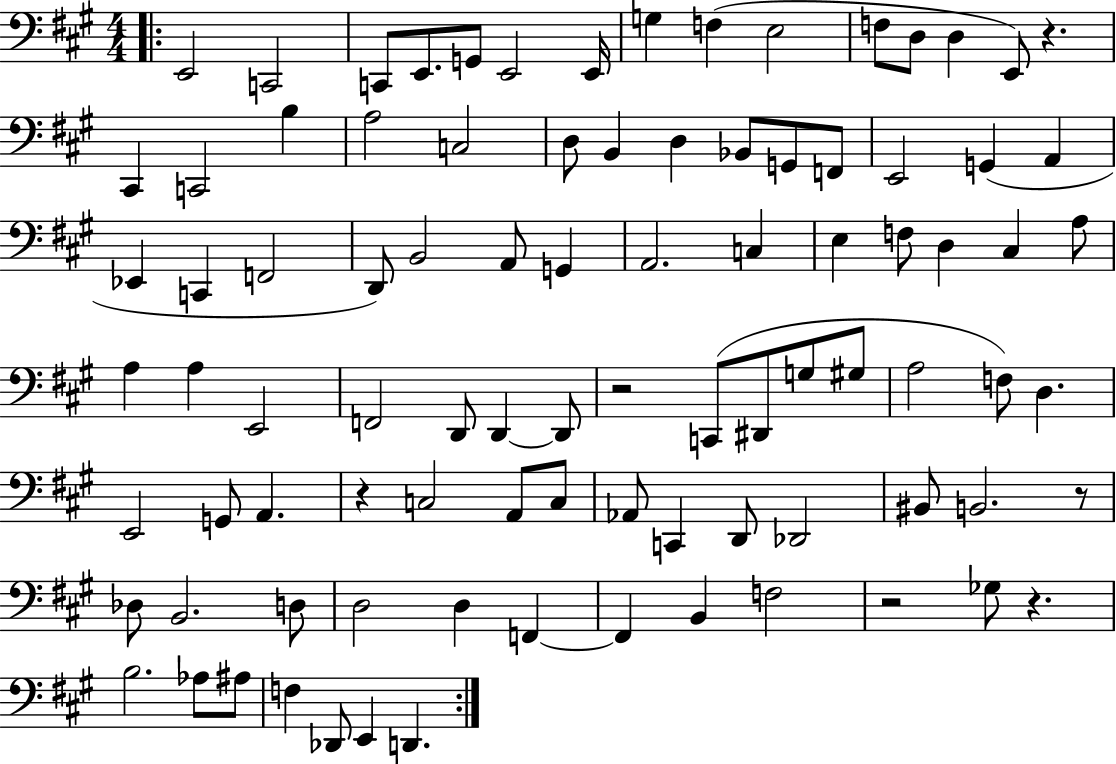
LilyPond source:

{
  \clef bass
  \numericTimeSignature
  \time 4/4
  \key a \major
  \repeat volta 2 { \bar ".|:" e,2 c,2 | c,8 e,8. g,8 e,2 e,16 | g4 f4( e2 | f8 d8 d4 e,8) r4. | \break cis,4 c,2 b4 | a2 c2 | d8 b,4 d4 bes,8 g,8 f,8 | e,2 g,4( a,4 | \break ees,4 c,4 f,2 | d,8) b,2 a,8 g,4 | a,2. c4 | e4 f8 d4 cis4 a8 | \break a4 a4 e,2 | f,2 d,8 d,4~ d,8 | r2 c,8( dis,8 g8 gis8 | a2 f8) d4. | \break e,2 g,8 a,4. | r4 c2 a,8 c8 | aes,8 c,4 d,8 des,2 | bis,8 b,2. r8 | \break des8 b,2. d8 | d2 d4 f,4~ | f,4 b,4 f2 | r2 ges8 r4. | \break b2. aes8 ais8 | f4 des,8 e,4 d,4. | }
}